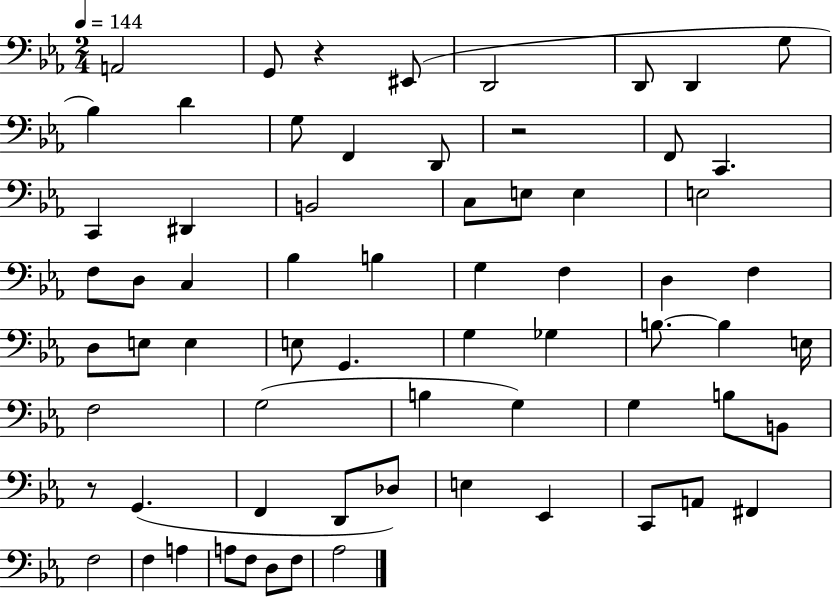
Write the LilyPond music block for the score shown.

{
  \clef bass
  \numericTimeSignature
  \time 2/4
  \key ees \major
  \tempo 4 = 144
  a,2 | g,8 r4 eis,8( | d,2 | d,8 d,4 g8 | \break bes4) d'4 | g8 f,4 d,8 | r2 | f,8 c,4. | \break c,4 dis,4 | b,2 | c8 e8 e4 | e2 | \break f8 d8 c4 | bes4 b4 | g4 f4 | d4 f4 | \break d8 e8 e4 | e8 g,4. | g4 ges4 | b8.~ b4 e16 | \break f2 | g2( | b4 g4) | g4 b8 b,8 | \break r8 g,4.( | f,4 d,8 des8) | e4 ees,4 | c,8 a,8 fis,4 | \break f2 | f4 a4 | a8 f8 d8 f8 | aes2 | \break \bar "|."
}